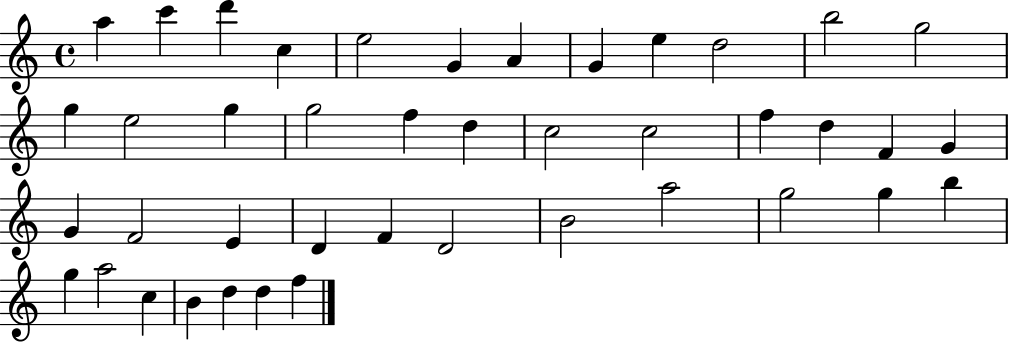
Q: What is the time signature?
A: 4/4